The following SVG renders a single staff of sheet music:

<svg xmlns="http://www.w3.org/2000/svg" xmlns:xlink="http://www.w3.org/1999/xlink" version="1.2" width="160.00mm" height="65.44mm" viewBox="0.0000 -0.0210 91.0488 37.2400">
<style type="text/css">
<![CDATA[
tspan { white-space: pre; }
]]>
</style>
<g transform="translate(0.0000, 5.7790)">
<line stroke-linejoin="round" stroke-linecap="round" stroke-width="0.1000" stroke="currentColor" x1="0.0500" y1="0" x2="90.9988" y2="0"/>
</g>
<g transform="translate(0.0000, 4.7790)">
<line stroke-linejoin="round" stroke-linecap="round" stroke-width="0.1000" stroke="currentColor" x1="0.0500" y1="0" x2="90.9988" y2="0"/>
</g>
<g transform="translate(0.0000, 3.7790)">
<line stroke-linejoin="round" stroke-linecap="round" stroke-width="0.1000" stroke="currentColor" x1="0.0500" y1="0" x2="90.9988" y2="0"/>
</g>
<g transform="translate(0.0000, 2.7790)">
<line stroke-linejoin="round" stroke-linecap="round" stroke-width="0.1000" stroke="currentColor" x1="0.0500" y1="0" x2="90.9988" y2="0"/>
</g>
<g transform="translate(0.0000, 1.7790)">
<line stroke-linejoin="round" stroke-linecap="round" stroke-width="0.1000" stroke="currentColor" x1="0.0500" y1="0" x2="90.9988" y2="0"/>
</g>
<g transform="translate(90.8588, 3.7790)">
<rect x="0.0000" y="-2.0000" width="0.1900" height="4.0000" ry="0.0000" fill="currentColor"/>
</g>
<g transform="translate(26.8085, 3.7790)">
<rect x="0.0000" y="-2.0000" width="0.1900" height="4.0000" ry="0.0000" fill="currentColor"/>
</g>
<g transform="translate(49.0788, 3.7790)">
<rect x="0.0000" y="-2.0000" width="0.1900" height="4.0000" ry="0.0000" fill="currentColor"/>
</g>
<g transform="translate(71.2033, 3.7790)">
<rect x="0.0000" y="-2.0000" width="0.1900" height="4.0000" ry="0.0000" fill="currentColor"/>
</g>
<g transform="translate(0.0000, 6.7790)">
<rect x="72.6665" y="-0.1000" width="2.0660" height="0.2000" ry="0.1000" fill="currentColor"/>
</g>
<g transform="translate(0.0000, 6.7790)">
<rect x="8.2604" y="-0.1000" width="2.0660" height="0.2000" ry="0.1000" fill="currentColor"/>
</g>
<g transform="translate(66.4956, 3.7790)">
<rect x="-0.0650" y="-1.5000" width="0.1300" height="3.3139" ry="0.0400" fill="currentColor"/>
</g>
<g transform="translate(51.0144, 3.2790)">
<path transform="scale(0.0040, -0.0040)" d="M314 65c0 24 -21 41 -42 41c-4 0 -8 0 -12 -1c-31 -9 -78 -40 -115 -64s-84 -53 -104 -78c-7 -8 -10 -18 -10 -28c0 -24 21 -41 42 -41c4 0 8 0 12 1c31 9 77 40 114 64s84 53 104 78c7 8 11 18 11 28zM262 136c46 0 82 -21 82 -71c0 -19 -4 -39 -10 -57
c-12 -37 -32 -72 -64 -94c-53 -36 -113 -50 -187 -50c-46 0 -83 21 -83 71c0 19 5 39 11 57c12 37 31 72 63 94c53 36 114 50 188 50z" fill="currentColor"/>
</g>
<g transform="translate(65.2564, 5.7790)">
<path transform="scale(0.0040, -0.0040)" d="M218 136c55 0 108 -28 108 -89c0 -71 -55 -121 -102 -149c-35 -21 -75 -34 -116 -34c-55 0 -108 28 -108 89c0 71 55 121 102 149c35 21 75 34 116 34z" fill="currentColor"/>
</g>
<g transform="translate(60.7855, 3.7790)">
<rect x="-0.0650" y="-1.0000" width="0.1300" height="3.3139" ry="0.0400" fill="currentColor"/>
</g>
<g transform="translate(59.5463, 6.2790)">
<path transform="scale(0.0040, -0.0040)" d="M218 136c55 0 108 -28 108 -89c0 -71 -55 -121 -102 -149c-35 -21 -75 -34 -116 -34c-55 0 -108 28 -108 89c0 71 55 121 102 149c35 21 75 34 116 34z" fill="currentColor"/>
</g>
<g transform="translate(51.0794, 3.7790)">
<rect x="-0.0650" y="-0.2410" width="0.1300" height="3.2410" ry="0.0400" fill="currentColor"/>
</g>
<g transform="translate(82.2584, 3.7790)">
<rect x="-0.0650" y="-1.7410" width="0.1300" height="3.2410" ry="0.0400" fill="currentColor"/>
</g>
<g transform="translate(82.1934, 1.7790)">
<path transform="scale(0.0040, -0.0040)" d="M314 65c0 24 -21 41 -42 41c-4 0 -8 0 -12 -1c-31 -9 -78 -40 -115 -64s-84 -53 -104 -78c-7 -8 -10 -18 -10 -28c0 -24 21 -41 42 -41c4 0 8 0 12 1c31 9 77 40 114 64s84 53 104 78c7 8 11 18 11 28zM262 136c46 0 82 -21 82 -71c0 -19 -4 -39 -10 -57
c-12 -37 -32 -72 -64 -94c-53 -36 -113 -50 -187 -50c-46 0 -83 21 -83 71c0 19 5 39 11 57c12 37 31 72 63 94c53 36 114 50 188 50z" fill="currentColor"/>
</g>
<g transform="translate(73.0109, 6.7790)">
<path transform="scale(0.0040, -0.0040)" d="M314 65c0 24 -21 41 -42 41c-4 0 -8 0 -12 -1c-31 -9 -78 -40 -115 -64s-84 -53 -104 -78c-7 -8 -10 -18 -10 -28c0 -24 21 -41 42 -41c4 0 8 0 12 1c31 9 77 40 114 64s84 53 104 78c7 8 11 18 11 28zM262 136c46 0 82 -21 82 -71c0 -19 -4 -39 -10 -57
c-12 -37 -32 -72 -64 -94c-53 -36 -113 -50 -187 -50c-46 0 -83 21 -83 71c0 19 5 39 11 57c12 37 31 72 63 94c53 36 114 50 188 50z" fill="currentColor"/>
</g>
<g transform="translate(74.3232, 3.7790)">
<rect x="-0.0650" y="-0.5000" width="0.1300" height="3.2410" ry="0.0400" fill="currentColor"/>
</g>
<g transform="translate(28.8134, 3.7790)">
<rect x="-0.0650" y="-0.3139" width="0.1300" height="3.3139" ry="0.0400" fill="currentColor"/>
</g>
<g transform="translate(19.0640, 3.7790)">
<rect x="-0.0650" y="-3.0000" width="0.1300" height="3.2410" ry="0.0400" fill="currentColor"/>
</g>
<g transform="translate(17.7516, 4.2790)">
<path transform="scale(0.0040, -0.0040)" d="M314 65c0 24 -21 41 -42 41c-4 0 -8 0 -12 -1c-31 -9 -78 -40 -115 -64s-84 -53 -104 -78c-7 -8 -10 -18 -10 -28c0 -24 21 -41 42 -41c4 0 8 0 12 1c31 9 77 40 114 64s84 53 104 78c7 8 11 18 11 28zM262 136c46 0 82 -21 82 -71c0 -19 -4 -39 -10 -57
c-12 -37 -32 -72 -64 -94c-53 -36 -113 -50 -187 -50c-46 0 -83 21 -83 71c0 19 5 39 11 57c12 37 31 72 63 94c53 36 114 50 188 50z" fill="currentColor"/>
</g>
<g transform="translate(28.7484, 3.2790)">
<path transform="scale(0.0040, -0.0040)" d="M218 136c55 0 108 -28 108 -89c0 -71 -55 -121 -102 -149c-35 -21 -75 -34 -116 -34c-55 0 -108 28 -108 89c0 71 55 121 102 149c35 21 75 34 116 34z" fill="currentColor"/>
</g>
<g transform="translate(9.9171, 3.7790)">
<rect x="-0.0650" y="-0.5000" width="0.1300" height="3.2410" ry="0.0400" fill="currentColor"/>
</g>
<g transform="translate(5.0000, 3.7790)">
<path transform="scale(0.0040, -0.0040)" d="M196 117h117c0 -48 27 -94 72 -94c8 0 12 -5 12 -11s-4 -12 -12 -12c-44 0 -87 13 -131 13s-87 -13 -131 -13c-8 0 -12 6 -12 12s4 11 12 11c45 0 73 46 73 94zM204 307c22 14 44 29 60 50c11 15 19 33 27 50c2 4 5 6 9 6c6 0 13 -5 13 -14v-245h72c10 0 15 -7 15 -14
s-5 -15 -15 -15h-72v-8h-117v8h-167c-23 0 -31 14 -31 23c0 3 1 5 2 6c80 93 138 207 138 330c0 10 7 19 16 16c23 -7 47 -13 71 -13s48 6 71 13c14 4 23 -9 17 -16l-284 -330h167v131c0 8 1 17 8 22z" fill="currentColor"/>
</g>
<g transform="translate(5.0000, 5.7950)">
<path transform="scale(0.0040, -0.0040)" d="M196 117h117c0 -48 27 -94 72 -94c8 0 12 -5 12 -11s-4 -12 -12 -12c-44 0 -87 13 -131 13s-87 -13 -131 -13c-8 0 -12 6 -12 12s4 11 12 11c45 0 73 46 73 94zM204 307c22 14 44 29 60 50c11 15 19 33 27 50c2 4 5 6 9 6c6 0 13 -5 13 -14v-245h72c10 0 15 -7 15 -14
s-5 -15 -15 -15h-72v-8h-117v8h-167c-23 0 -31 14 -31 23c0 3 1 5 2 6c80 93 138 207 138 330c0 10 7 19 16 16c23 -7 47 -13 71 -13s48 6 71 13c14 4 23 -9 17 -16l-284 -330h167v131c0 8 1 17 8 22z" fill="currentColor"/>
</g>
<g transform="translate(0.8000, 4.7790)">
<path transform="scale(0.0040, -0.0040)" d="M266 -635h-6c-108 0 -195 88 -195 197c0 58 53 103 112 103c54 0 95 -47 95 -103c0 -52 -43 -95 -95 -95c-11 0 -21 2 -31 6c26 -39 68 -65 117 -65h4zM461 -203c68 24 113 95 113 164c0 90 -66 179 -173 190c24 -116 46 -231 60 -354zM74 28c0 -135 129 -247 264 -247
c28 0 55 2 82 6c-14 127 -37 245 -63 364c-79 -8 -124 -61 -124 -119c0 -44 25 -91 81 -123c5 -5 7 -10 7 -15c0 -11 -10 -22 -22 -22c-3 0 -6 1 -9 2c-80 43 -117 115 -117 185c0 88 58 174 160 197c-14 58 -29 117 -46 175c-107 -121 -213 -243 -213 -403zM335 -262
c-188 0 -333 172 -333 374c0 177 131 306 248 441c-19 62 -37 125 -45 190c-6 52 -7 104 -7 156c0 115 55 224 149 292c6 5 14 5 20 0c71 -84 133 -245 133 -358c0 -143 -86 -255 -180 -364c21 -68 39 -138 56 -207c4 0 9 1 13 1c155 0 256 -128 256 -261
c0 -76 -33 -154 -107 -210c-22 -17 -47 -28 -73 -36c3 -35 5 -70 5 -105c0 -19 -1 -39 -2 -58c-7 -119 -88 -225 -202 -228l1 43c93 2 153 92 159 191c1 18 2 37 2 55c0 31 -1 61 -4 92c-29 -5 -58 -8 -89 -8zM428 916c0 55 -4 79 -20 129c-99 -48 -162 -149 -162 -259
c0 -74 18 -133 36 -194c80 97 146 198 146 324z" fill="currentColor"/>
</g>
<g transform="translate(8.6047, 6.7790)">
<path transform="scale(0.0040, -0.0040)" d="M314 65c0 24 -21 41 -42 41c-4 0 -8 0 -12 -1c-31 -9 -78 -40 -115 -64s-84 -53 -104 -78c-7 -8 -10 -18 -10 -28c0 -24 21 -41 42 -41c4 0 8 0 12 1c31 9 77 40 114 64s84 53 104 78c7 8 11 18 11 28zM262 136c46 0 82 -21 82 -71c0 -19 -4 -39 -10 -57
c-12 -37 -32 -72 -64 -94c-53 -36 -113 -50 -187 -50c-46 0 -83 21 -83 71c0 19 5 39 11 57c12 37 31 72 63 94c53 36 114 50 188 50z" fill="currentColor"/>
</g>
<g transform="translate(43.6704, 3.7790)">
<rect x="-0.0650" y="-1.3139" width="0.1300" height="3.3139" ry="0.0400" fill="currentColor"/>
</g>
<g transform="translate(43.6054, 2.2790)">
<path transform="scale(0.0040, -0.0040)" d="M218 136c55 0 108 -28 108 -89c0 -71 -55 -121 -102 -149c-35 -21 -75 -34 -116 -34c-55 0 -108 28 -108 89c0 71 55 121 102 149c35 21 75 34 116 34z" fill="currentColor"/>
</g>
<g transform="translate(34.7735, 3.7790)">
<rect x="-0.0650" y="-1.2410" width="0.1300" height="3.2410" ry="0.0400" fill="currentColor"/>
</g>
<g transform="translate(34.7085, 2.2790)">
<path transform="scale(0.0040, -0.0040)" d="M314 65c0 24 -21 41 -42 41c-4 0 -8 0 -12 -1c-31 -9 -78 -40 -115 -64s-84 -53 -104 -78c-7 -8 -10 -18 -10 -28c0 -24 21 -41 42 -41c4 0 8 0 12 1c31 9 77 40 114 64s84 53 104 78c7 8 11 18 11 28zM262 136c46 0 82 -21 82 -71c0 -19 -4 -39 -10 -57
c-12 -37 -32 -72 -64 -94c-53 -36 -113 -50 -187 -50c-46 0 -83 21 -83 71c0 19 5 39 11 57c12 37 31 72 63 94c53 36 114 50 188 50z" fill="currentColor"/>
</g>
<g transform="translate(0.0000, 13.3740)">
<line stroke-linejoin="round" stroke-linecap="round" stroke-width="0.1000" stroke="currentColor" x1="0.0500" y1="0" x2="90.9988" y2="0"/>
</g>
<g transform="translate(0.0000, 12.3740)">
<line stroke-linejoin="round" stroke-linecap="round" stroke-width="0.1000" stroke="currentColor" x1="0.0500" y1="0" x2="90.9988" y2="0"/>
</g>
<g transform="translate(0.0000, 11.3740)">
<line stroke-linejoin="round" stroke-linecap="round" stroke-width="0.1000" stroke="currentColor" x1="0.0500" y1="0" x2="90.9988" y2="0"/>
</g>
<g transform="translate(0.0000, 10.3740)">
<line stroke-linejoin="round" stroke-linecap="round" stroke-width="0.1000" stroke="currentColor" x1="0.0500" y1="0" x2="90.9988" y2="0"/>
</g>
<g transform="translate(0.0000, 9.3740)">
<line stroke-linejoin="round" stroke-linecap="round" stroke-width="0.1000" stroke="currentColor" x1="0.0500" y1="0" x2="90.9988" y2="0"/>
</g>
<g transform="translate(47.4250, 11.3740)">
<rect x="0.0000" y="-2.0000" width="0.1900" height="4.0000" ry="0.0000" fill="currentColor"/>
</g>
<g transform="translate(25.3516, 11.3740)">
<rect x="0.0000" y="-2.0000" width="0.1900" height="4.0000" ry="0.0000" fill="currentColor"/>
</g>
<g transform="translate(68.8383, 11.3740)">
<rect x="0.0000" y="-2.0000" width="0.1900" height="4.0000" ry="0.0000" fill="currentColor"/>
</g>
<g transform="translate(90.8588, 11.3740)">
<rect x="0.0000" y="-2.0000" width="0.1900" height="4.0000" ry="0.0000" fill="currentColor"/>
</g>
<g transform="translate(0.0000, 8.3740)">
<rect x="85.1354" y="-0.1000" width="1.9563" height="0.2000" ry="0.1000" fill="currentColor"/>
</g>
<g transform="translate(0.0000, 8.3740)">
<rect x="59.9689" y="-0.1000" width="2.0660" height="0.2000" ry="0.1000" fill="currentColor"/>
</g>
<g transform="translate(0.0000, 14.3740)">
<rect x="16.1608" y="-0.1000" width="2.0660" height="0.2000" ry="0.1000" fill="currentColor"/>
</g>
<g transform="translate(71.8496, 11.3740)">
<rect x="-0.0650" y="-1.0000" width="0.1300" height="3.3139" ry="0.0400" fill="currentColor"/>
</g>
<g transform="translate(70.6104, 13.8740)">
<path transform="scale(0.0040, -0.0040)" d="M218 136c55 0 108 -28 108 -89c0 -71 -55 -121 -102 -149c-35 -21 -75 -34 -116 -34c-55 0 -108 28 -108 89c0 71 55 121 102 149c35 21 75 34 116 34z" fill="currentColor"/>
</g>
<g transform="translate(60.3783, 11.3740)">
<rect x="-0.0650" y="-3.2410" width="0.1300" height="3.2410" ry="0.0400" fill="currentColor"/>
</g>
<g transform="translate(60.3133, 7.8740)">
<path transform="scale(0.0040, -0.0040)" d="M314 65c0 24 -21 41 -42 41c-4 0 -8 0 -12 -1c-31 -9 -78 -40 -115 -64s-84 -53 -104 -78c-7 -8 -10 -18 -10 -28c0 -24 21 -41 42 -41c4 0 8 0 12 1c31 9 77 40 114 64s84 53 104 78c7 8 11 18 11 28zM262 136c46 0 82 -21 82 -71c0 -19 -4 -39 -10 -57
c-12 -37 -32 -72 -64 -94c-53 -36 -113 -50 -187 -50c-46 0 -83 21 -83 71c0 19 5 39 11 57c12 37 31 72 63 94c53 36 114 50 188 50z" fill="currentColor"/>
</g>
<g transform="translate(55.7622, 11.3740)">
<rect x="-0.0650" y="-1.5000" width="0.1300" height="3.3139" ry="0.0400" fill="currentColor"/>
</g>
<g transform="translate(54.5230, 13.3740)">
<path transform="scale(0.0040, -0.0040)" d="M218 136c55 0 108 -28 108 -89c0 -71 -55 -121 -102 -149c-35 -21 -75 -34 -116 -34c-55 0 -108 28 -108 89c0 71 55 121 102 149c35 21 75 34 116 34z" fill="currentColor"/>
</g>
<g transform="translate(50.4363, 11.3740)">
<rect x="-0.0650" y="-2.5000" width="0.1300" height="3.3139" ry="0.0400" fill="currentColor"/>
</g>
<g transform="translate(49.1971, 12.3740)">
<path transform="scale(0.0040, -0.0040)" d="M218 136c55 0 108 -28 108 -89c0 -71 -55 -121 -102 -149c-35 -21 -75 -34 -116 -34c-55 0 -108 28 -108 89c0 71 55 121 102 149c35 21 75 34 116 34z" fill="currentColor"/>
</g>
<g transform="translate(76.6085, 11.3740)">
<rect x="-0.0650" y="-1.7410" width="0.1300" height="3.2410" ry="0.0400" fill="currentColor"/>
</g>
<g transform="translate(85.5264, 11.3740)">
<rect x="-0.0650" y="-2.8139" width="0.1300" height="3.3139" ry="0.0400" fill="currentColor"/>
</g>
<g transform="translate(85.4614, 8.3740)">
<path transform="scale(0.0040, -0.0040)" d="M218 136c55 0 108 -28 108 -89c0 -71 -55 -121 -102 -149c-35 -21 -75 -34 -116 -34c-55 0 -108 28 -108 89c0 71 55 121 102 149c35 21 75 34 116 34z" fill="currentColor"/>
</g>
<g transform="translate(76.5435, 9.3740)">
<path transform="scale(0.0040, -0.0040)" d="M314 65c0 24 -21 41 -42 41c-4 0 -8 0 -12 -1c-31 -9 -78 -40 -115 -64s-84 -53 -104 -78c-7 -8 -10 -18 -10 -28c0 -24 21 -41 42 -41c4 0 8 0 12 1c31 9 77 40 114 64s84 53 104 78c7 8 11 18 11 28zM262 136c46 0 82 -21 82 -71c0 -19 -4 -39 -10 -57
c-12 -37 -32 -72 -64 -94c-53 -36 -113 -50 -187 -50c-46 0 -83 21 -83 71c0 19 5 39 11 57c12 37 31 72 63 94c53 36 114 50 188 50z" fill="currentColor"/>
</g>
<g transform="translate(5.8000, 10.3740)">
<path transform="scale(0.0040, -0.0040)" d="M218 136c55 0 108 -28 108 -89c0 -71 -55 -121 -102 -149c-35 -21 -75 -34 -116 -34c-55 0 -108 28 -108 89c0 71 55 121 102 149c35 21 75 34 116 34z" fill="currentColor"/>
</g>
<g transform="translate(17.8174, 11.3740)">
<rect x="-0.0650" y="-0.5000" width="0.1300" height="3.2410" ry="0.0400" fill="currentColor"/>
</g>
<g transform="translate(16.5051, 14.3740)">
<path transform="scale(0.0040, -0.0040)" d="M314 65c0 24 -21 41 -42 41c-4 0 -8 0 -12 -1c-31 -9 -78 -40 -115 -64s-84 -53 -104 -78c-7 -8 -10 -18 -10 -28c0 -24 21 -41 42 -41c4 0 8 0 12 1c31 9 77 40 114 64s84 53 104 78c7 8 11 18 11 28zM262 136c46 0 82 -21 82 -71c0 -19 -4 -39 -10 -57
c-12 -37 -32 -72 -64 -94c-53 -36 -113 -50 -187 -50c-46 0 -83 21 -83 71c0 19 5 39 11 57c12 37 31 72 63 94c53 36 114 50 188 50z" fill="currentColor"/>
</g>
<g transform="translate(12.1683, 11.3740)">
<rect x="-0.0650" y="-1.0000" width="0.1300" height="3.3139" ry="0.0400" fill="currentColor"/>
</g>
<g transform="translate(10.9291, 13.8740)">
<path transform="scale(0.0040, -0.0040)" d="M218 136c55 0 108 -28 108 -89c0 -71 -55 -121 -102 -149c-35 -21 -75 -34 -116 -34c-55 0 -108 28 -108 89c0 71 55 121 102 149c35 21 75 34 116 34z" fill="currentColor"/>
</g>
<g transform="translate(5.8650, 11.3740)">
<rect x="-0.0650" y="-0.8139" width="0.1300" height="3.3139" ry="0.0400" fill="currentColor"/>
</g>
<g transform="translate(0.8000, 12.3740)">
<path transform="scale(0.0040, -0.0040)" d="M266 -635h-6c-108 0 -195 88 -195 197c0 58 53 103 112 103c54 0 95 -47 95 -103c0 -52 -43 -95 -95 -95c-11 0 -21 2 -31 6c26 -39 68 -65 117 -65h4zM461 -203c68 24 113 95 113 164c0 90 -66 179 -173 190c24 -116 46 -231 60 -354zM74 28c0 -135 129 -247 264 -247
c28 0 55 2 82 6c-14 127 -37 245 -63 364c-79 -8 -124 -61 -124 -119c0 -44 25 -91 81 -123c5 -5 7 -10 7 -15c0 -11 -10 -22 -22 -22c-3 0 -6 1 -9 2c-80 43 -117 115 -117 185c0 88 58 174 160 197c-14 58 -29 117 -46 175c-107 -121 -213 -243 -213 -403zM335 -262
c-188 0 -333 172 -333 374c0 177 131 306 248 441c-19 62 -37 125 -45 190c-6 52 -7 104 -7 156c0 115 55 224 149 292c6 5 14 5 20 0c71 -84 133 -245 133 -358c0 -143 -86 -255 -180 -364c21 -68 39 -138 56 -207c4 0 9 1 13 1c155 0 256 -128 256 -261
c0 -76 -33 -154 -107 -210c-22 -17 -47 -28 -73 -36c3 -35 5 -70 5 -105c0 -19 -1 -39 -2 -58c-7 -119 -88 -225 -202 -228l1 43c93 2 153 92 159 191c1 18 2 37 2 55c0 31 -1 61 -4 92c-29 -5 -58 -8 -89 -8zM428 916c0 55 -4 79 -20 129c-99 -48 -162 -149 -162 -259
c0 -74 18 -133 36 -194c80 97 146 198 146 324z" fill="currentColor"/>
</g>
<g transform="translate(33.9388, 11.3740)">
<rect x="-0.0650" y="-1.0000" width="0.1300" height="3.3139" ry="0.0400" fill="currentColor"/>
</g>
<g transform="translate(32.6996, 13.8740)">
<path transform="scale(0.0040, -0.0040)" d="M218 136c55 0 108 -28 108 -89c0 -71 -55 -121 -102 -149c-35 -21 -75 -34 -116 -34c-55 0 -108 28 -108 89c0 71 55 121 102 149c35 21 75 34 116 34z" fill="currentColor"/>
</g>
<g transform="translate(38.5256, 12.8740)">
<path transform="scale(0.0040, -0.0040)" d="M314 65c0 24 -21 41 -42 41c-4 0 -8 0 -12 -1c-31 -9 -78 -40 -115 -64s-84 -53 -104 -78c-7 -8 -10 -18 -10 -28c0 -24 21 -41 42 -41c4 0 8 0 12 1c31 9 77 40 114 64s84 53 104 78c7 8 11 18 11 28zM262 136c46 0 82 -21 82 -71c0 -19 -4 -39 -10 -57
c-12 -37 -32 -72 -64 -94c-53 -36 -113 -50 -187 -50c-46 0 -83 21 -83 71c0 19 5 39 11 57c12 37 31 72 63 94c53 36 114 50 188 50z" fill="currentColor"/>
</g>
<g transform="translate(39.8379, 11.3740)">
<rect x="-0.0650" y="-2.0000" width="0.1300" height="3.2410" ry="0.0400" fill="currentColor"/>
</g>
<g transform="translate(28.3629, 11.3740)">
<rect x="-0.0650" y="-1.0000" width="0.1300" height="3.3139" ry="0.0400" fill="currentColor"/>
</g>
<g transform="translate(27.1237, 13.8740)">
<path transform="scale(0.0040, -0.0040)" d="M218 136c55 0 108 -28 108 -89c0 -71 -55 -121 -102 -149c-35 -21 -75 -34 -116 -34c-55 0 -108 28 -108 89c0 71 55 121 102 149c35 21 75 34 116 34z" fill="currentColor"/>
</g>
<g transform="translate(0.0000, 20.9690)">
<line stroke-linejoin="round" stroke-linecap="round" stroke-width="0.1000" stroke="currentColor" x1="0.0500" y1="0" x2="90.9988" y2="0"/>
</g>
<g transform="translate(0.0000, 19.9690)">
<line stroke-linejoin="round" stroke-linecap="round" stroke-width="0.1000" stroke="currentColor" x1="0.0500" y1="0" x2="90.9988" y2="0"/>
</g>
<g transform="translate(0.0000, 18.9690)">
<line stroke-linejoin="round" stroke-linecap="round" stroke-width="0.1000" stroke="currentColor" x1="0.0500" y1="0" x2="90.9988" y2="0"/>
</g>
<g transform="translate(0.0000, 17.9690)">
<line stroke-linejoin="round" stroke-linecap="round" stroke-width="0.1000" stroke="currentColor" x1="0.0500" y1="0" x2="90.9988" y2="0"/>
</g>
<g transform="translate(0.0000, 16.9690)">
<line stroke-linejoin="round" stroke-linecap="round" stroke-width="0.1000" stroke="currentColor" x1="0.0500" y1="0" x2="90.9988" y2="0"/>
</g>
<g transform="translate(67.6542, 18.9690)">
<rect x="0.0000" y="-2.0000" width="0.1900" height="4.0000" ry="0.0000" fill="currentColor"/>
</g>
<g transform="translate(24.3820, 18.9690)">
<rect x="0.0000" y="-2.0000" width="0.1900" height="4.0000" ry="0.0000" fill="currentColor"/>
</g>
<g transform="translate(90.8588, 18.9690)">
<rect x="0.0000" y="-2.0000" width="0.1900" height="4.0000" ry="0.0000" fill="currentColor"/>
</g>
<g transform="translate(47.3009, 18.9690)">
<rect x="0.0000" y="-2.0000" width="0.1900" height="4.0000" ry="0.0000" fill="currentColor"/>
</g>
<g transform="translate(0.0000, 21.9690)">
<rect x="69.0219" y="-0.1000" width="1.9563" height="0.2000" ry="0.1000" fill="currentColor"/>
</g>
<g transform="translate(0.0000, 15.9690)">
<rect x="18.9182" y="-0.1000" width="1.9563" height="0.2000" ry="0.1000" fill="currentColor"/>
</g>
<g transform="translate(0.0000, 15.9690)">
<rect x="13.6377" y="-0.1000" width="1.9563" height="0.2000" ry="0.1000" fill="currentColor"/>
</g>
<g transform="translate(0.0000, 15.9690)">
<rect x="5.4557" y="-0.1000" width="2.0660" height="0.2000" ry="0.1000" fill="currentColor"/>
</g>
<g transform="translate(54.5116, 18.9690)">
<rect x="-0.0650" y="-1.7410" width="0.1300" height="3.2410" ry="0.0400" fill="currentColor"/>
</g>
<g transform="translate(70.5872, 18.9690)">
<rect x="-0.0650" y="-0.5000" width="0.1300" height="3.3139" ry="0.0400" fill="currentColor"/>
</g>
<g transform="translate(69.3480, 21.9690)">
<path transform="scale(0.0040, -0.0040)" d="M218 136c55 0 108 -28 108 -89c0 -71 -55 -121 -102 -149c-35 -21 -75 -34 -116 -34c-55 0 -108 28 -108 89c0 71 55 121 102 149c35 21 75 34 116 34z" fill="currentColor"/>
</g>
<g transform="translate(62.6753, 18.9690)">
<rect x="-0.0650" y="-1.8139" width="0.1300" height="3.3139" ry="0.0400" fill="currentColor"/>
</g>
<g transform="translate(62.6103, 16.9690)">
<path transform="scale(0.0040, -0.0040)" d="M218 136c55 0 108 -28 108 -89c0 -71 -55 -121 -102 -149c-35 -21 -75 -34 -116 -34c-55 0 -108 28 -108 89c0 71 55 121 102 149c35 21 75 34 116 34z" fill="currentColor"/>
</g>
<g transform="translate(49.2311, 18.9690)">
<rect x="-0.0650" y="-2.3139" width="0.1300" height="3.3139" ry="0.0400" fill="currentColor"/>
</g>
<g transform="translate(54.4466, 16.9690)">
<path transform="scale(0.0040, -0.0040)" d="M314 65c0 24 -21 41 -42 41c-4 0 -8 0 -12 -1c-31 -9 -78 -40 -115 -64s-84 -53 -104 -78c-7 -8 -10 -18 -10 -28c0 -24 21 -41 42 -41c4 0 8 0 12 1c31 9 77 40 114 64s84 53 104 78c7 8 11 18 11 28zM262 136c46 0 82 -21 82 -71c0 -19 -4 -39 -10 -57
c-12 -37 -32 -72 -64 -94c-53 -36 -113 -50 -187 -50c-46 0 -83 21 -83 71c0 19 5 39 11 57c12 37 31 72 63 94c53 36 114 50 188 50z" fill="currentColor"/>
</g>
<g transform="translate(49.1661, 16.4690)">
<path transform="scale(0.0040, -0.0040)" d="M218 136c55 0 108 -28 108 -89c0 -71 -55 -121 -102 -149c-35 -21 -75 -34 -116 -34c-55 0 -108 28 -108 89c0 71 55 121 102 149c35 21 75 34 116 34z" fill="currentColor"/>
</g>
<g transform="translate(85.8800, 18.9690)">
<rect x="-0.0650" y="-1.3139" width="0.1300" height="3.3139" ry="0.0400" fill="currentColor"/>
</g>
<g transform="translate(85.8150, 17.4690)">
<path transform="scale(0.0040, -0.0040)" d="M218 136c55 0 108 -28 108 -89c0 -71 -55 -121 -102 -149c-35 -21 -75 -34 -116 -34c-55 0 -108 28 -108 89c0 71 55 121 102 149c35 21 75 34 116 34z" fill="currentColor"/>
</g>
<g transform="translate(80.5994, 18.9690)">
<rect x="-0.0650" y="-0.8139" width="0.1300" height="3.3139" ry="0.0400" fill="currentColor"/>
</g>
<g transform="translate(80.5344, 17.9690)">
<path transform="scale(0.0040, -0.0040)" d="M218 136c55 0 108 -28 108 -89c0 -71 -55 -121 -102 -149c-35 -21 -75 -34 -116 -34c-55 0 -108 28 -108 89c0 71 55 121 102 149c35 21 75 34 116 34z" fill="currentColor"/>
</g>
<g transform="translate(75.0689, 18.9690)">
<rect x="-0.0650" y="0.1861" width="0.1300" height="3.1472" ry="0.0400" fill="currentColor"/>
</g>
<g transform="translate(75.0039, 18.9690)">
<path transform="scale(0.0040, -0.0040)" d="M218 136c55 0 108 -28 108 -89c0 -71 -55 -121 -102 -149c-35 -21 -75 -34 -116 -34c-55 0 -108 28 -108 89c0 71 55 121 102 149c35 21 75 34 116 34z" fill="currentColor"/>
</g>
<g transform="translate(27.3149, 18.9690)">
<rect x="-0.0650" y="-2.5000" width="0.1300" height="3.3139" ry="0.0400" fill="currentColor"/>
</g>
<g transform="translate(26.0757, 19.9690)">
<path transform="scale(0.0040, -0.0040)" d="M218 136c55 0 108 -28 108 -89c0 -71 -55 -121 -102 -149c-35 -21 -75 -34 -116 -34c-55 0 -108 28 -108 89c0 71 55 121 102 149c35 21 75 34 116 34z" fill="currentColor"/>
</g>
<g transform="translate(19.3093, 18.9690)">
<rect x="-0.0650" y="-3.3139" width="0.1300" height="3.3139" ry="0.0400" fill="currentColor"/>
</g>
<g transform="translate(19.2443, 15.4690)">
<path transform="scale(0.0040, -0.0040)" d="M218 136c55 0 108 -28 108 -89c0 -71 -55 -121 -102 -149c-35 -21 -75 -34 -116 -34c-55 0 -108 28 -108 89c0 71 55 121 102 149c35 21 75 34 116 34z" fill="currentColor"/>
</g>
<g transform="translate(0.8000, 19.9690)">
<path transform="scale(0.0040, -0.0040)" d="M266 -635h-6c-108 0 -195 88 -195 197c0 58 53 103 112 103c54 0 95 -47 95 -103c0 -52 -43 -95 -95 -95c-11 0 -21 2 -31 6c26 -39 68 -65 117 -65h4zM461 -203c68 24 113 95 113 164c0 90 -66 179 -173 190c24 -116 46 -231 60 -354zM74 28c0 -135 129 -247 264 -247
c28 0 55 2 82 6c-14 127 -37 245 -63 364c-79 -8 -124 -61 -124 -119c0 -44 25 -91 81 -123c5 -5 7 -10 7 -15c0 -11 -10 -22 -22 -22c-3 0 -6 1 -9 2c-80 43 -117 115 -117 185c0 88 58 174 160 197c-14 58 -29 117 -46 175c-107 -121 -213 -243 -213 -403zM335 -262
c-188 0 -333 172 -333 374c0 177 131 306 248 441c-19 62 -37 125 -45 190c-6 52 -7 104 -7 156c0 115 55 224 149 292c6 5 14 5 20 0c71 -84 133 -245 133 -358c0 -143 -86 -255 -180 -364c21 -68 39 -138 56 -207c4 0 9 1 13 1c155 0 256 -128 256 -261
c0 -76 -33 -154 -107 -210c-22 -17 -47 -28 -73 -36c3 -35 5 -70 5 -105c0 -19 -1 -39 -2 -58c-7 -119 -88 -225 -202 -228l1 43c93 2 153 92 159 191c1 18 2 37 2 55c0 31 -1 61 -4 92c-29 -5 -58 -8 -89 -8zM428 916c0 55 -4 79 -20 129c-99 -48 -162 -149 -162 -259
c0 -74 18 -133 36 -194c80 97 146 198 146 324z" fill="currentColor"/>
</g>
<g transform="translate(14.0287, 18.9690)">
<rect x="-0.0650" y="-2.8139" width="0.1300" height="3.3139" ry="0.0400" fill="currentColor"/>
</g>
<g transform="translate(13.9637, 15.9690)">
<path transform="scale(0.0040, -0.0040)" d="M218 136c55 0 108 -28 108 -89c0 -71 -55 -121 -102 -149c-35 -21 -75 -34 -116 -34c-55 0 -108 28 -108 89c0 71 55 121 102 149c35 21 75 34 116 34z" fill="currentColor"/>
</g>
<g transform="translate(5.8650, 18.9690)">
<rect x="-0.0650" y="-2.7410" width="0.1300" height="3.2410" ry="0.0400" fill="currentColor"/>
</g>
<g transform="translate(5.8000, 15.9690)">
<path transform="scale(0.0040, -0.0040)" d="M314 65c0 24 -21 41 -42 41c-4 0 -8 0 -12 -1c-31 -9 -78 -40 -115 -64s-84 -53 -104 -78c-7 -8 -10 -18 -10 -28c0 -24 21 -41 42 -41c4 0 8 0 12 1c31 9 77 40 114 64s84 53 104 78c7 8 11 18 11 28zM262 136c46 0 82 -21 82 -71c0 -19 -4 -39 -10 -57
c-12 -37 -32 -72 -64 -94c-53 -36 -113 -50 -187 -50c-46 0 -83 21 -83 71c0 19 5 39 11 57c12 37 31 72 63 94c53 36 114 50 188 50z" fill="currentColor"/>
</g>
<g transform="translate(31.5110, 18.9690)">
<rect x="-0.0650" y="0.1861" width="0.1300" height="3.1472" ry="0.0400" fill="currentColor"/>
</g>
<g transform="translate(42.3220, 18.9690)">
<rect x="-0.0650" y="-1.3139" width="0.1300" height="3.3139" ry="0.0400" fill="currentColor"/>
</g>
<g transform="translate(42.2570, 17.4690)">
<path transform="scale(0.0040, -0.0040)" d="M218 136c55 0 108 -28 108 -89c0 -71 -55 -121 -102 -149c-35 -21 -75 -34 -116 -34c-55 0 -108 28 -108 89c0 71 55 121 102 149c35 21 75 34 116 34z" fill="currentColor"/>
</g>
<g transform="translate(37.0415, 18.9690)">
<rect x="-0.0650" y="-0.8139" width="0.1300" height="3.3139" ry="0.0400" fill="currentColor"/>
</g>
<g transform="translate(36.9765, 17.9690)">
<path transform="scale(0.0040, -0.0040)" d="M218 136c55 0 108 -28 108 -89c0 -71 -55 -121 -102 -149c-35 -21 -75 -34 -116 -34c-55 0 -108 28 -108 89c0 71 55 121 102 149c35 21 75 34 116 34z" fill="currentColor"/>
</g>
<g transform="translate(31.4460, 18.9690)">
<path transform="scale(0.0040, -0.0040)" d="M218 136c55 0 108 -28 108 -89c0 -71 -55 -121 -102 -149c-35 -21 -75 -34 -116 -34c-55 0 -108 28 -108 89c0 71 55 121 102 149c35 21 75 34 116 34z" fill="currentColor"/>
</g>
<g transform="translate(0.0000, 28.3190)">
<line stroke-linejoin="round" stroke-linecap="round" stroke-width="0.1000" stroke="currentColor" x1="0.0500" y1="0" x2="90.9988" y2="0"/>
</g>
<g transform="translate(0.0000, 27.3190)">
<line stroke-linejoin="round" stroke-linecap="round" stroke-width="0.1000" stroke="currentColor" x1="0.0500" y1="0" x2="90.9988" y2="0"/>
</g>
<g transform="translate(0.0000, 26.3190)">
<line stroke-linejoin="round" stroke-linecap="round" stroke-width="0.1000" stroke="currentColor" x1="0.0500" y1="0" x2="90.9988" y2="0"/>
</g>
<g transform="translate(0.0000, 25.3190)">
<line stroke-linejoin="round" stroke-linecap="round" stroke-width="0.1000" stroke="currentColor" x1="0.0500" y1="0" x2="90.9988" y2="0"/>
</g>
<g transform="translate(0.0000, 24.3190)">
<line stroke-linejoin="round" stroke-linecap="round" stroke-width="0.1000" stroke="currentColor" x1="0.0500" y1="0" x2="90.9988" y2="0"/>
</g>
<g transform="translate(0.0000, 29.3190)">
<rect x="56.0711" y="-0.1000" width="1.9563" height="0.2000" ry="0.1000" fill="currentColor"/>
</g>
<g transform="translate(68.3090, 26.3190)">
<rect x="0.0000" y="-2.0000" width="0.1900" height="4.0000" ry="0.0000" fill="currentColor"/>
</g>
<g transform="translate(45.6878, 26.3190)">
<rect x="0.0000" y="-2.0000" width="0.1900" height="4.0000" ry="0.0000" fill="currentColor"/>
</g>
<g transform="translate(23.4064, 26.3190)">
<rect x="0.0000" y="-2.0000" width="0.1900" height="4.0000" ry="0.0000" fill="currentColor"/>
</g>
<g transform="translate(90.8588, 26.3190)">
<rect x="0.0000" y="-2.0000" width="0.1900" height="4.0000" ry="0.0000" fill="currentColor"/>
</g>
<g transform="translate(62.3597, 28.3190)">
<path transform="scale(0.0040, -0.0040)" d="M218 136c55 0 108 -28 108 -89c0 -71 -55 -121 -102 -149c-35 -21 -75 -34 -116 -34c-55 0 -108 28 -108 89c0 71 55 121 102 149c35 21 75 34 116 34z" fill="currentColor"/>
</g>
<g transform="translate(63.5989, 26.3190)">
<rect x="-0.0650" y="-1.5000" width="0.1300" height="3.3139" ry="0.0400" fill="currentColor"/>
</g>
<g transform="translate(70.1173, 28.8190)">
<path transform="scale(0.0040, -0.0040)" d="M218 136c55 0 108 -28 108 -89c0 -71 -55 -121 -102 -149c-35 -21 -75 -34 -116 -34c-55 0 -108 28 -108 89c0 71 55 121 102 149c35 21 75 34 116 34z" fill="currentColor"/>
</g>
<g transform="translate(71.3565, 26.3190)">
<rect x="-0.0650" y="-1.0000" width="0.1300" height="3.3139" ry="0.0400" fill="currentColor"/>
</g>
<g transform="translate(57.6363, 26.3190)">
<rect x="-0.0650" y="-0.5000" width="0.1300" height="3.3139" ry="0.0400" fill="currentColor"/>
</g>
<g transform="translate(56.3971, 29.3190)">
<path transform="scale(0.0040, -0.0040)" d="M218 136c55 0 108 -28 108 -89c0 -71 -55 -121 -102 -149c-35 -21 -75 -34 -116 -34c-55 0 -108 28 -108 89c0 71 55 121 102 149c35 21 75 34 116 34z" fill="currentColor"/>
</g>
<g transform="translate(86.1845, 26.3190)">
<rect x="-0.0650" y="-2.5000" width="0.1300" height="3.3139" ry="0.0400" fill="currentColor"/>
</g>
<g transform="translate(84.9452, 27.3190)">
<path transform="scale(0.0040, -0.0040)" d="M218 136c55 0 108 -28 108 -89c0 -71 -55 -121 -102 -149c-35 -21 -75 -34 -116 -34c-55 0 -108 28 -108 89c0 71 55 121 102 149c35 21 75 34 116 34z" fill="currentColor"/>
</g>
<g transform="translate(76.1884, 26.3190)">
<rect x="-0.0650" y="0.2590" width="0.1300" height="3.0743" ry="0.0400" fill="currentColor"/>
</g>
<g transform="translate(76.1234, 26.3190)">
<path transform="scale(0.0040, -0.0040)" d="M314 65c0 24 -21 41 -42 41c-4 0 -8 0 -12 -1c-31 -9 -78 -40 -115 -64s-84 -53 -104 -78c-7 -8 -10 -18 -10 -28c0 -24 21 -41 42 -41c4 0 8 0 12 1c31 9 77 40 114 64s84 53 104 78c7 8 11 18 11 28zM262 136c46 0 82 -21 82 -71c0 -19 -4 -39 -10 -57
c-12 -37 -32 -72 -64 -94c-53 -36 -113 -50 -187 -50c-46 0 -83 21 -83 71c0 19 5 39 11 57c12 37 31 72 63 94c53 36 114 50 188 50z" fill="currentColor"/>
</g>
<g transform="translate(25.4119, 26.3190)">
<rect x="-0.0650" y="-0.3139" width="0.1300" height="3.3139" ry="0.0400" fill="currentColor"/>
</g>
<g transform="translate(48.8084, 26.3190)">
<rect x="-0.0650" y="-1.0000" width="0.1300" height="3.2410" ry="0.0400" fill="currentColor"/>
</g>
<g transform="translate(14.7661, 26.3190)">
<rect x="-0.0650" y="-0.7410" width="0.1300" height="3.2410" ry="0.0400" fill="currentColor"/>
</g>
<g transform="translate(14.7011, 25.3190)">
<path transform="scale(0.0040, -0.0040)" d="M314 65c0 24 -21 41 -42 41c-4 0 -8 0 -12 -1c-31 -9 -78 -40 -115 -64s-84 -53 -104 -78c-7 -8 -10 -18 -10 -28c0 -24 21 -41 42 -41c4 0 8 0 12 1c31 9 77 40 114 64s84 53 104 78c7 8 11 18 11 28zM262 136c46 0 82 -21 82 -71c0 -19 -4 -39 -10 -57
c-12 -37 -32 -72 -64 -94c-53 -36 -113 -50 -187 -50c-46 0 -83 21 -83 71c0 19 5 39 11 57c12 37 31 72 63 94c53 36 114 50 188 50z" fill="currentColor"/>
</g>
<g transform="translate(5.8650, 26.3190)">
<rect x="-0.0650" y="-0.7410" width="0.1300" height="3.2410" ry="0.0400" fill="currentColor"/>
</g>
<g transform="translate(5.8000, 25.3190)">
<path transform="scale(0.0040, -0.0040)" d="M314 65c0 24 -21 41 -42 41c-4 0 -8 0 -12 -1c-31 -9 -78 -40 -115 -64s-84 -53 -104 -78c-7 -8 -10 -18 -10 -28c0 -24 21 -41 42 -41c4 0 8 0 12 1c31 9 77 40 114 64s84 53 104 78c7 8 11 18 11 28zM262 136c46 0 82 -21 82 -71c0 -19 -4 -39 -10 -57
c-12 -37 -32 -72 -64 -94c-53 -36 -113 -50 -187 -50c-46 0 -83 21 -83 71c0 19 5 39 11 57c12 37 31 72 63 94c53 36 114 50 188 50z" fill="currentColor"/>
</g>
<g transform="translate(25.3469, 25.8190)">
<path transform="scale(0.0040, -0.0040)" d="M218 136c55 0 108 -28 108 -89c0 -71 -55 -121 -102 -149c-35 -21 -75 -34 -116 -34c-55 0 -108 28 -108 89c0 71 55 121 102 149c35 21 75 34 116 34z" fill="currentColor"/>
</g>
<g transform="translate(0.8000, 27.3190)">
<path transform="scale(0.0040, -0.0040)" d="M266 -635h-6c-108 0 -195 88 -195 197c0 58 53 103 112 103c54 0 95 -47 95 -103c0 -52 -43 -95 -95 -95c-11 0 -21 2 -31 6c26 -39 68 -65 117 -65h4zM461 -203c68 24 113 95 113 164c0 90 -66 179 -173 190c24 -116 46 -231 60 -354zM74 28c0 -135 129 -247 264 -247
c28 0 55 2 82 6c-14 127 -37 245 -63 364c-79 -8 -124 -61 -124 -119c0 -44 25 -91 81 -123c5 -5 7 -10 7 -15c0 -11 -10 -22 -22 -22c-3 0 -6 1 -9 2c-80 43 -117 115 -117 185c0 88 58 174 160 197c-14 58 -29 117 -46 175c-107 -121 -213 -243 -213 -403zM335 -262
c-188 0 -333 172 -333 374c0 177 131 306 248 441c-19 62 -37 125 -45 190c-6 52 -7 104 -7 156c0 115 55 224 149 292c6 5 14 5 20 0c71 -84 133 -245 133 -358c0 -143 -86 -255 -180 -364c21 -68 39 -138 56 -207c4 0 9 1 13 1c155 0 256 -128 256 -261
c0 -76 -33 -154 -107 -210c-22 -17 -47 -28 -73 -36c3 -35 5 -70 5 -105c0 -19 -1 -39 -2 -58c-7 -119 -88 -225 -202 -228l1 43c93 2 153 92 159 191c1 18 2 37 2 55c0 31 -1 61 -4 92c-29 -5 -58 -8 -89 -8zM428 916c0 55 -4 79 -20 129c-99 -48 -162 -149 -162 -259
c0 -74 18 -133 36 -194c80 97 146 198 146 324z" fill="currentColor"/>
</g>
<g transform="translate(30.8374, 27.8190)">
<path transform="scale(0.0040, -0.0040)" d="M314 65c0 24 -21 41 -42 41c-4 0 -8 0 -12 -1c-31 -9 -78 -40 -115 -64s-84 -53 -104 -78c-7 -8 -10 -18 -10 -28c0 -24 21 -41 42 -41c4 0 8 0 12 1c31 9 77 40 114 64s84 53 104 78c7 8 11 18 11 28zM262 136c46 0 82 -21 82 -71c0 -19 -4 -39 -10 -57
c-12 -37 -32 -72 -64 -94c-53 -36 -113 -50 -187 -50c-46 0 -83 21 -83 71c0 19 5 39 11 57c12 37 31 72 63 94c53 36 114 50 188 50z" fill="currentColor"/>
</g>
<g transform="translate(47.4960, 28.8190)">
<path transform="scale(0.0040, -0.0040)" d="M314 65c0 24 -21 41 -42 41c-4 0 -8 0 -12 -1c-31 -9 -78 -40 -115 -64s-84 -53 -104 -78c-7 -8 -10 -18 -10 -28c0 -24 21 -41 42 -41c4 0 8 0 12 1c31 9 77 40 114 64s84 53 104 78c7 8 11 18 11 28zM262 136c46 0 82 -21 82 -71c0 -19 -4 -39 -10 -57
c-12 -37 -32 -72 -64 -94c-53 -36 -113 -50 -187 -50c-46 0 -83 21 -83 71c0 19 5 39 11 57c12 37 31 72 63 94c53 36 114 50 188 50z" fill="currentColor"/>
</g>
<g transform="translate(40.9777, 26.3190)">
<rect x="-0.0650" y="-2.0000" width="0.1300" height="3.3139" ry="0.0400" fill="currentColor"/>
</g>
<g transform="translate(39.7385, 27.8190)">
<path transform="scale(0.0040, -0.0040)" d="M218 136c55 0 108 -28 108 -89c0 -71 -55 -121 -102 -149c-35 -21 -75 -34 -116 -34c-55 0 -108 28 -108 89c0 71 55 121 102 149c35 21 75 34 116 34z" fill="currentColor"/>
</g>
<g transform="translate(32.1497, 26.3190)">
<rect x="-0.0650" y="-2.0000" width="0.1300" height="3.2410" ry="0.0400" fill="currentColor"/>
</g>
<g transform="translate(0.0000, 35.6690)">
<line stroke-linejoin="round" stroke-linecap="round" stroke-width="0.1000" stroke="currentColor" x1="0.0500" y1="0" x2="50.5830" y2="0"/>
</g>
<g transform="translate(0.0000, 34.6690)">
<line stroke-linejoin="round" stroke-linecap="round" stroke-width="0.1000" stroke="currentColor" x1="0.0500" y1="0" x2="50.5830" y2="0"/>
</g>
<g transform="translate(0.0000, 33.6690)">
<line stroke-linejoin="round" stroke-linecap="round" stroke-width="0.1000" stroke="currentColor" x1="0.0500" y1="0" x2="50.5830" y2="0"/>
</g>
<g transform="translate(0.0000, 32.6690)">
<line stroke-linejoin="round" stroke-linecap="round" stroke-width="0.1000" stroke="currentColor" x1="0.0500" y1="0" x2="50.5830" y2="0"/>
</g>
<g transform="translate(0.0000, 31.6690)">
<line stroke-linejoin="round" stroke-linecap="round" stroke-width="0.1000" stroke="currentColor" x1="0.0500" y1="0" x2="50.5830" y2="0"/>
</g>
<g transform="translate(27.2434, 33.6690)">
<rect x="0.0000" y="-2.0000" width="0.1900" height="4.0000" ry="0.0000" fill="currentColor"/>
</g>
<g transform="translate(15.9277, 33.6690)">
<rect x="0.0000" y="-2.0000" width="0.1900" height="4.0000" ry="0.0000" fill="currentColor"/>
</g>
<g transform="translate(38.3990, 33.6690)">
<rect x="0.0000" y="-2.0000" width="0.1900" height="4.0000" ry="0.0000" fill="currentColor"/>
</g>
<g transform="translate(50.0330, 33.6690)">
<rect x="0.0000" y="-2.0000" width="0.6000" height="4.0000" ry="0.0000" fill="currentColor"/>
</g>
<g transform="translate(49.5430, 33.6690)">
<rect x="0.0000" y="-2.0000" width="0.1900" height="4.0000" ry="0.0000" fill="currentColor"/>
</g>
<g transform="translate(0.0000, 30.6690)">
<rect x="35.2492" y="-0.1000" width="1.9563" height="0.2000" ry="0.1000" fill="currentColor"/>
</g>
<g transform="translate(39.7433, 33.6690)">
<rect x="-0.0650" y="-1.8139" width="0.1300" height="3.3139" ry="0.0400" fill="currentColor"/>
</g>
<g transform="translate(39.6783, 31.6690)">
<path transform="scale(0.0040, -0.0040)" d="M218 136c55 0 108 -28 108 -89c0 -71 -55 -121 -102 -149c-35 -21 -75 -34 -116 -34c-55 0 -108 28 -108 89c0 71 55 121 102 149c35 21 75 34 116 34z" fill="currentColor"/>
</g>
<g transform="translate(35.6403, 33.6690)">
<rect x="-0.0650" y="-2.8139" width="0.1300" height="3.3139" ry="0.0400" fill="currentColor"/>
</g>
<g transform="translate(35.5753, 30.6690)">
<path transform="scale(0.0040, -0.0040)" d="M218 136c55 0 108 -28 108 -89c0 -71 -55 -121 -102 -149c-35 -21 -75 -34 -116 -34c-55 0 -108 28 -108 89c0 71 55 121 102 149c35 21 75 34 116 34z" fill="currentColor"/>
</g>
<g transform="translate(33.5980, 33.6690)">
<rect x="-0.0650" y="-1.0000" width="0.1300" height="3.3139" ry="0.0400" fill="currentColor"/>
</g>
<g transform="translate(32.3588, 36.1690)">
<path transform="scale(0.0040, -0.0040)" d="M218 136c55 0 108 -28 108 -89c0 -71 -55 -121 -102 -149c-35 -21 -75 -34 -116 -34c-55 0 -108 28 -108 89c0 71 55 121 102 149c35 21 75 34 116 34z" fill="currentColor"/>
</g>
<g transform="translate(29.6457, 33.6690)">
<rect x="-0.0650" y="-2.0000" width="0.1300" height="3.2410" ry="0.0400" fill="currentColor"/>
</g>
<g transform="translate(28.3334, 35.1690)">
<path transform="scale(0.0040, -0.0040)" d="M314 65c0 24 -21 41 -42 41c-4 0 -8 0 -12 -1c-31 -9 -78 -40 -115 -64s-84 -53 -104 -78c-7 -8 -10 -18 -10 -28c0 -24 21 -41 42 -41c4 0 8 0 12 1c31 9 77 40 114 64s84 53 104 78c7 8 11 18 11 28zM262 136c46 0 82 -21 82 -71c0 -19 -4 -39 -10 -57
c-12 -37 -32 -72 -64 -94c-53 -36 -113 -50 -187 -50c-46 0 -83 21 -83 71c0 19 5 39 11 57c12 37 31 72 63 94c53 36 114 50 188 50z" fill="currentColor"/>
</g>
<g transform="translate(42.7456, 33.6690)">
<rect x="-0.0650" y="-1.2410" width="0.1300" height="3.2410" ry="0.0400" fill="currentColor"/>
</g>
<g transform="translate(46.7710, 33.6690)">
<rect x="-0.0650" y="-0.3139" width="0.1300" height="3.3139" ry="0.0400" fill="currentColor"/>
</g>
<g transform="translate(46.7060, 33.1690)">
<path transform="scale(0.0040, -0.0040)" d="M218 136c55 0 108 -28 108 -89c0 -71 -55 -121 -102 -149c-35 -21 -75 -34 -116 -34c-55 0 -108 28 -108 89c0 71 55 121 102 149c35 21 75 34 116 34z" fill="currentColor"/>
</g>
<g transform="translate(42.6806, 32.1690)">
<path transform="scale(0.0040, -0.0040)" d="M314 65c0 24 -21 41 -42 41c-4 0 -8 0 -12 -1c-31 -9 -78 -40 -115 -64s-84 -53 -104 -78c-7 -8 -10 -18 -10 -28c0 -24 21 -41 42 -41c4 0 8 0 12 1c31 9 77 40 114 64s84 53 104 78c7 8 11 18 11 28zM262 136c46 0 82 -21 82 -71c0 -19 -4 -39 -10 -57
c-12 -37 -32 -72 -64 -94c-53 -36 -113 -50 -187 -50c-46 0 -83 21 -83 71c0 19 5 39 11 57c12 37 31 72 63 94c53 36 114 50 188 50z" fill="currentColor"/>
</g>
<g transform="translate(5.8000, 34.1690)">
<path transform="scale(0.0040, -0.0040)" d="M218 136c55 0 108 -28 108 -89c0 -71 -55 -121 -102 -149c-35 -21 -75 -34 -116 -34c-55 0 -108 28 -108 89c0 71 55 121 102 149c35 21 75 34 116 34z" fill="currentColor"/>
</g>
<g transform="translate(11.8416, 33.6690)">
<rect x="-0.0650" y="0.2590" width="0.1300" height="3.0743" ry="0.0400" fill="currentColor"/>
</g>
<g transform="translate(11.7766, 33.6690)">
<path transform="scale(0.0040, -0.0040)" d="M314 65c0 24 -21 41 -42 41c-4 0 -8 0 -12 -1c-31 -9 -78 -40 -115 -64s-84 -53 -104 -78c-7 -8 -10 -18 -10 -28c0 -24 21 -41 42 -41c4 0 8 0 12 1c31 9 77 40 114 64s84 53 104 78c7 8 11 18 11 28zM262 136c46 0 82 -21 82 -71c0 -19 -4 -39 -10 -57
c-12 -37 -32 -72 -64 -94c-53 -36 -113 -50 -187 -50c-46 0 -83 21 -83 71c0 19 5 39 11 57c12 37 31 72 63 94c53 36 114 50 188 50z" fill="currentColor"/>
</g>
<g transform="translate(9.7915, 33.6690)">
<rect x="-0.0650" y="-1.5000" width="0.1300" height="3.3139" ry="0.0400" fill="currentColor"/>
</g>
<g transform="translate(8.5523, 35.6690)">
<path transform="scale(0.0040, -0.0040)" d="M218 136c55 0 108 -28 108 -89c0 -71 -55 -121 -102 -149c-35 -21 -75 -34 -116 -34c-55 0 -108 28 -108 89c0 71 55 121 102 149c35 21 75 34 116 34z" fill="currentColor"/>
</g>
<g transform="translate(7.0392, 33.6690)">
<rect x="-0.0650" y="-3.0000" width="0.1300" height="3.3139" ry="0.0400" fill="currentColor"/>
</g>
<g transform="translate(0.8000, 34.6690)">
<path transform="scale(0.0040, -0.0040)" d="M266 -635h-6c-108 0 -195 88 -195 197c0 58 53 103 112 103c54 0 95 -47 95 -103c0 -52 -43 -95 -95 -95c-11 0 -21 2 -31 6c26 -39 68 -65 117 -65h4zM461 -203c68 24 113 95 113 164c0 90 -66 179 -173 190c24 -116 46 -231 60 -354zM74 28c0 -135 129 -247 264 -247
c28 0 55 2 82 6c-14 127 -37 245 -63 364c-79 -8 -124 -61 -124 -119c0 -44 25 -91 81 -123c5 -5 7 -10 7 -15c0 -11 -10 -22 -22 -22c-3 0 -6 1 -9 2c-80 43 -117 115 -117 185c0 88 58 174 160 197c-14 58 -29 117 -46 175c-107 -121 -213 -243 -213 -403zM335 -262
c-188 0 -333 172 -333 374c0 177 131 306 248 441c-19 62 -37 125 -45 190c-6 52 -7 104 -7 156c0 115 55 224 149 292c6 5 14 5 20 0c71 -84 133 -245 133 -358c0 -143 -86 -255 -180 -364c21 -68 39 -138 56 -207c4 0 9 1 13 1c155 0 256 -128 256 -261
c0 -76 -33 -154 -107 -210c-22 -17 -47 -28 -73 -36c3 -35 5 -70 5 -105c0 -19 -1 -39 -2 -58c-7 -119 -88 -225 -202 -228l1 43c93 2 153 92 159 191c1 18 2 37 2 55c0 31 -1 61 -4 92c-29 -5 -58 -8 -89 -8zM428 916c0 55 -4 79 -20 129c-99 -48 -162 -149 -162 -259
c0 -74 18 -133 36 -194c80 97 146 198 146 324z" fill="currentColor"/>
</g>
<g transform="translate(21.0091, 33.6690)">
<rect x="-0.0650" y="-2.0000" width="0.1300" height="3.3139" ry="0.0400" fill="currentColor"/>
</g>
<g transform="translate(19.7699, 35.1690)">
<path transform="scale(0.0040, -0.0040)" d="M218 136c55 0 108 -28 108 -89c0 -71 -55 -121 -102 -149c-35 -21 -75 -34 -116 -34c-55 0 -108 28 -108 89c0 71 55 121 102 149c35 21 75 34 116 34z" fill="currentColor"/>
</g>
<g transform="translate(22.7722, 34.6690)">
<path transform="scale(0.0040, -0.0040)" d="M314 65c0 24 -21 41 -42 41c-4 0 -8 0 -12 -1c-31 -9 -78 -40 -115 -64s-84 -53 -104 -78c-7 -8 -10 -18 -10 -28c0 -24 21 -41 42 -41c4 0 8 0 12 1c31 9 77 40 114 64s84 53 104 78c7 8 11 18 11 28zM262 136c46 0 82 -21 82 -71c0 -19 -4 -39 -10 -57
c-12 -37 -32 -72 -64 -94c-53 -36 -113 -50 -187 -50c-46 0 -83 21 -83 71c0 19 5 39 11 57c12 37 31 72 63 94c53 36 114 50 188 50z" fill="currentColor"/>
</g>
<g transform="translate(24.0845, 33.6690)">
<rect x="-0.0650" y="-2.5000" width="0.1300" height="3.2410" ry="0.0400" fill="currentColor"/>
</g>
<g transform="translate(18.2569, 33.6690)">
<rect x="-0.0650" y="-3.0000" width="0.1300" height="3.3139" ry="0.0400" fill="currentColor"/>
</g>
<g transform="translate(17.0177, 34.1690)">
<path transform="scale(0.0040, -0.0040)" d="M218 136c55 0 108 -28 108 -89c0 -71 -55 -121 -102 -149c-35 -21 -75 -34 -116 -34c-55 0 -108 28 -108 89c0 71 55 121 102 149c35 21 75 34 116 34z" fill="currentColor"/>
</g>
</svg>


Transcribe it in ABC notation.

X:1
T:
M:4/4
L:1/8
K:C
C4 A4 | c2 e4 e2 | c4 D2 E2 | C4 f4 |
d2 D2 C4 | D2 D2 F4 | G2 E2 b4 | D2 f4 a2 |
a4 a2 b2 | G2 B2 d2 e2 | g2 f4 f2 | C2 B2 d2 e2 |
d4 d4 | c2 F4 F2 | D4 C2 E2 | D2 B4 G2 |
A2 E2 B4 | A2 F2 G4 | F4 D2 a2 | f2 e4 c2 |]